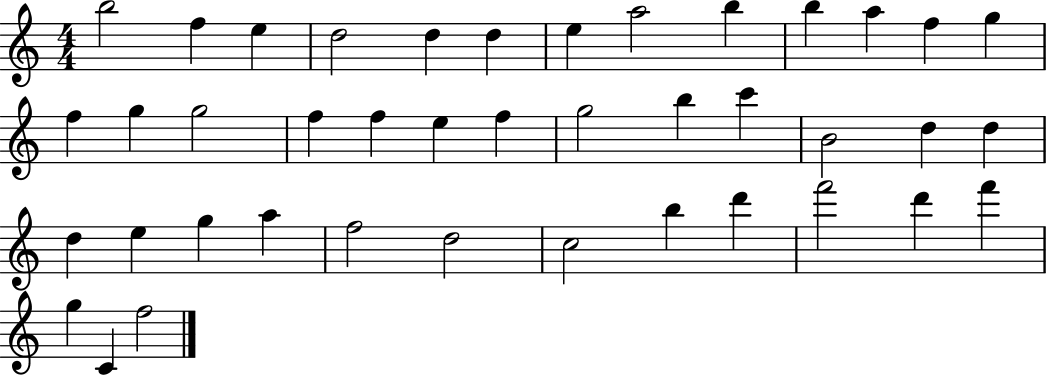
X:1
T:
M:4/4
L:1/8
K:C
b4 f2 e2 | d4 d2 d2 | e2 a4 b2 | b2 a2 f2 g2 |
f2 g2 g4 | f2 f2 e2 f2 | g4 b2 c'2 | B4 d2 d2 |
d2 e2 g2 a2 | f4 d4 | c4 b2 d'2 | f'4 d'2 f'2 |
g2 C2 f4 |]